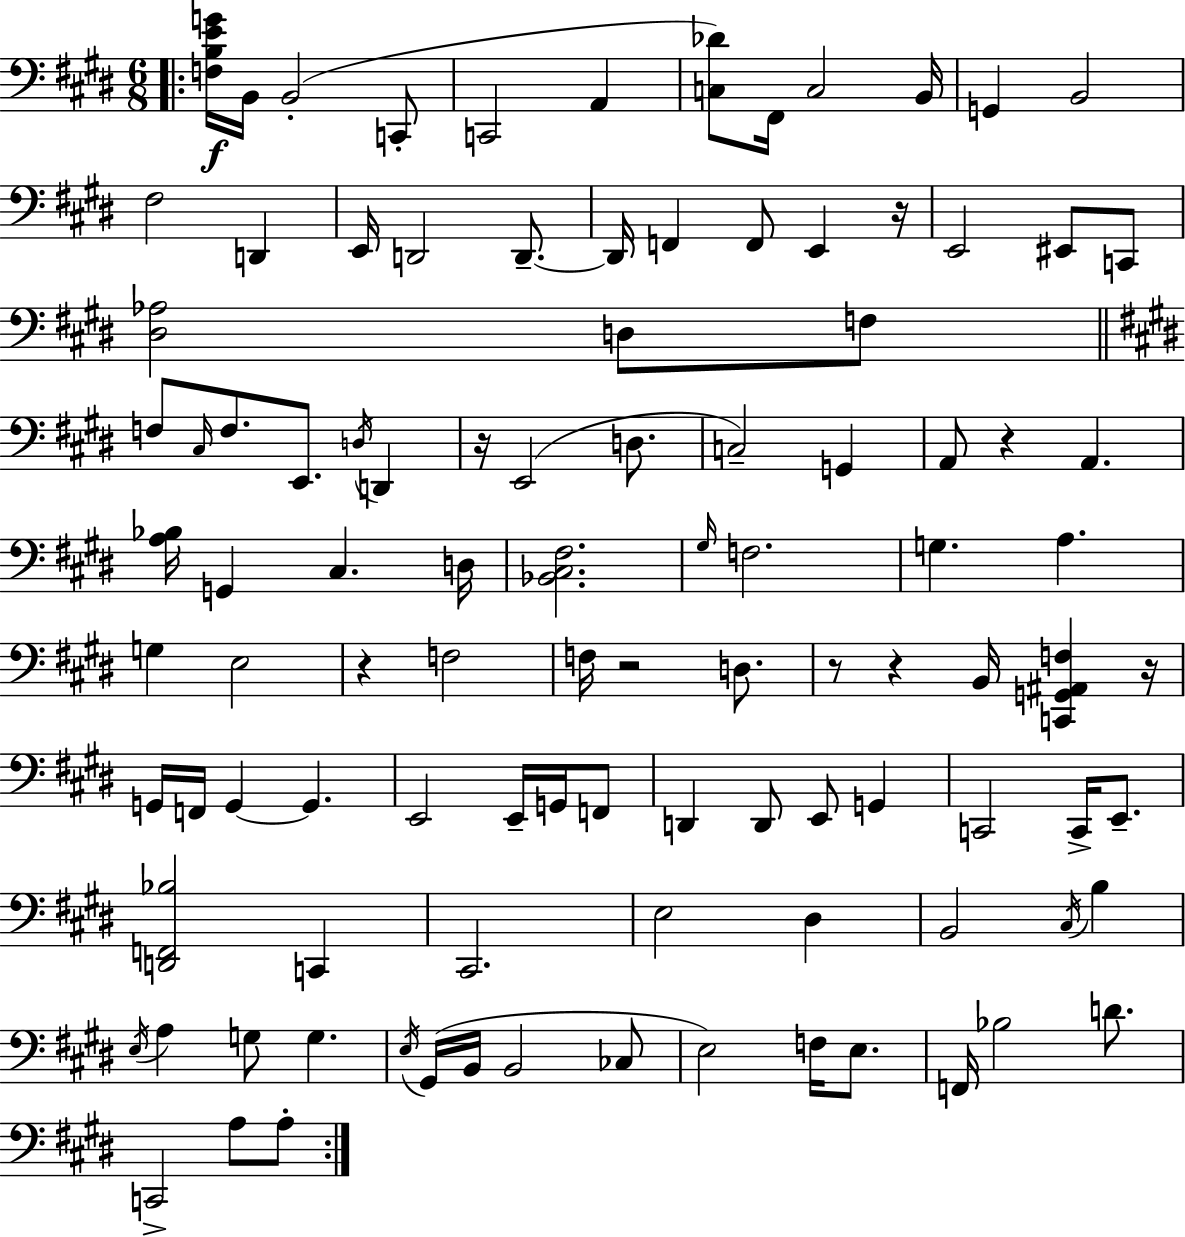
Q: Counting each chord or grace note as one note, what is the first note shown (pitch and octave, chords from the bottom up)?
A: [F3,B3,E4,G4]